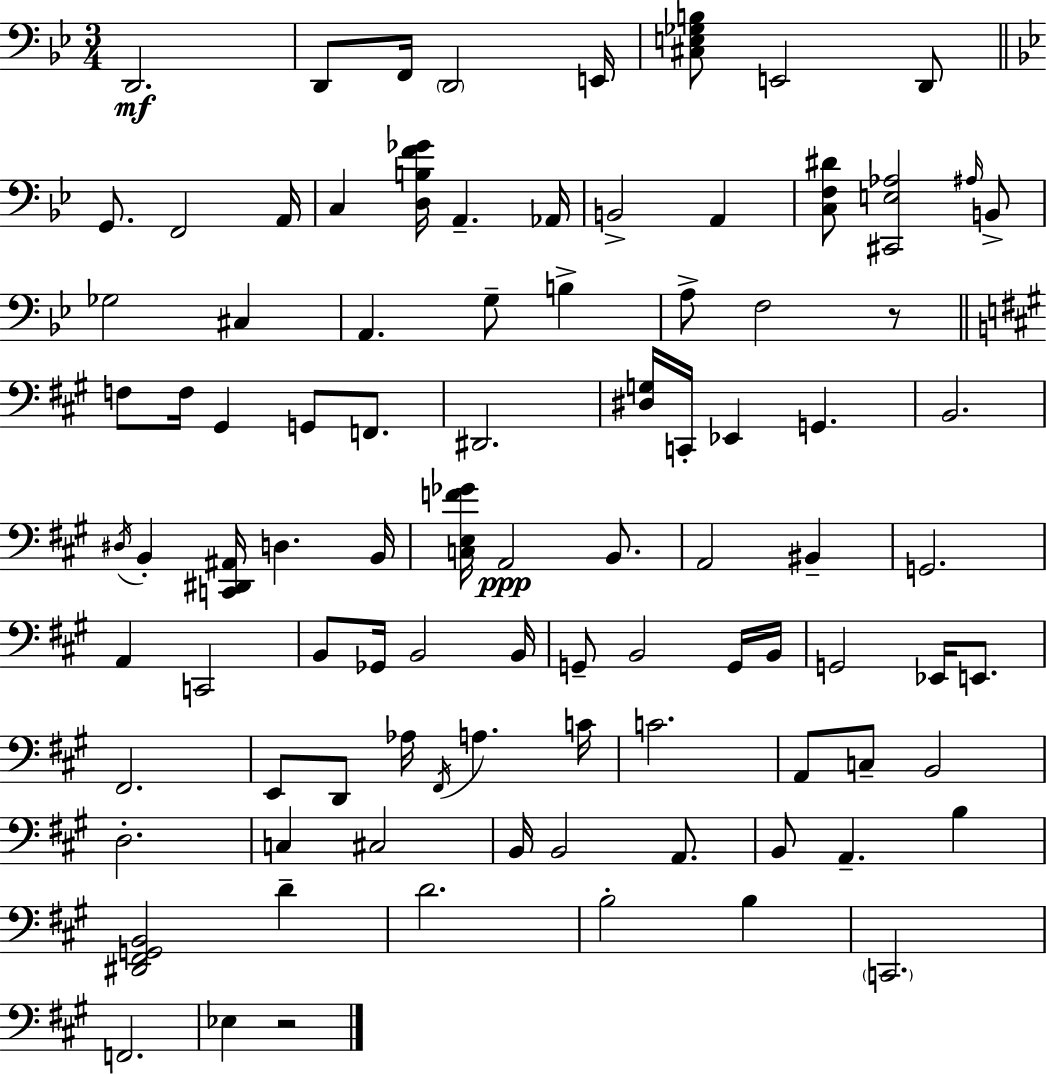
X:1
T:
M:3/4
L:1/8
K:Gm clef=bass
!mf!D,,6 | D,, F,,/2 D,,4 =E,,/2 | [^C,=E,_G,=B,] =E,,4 D,, ||
K:Bb clef=bass
G,,3/2 F,,4 A,,/2 | C,2 [D,=B,F_G]/2 !tenuto!A,,3 _A,,/2 | !accent!=B,,4 A,,2 | [C,F,^D] [^C,,=E,_A,]4 {^A,/2} !accent!=B,, |
_G,4 ^C,2 | A,,3 !tenuto!G, !accent!=B,2 | !accent!A, F,4 z ||
K:A clef=bass
=F, =F,/2 G,,2 =G,, =F,,3/2 | ^D,,6 | [^D,=G,]/2 .=C,,/2 _E,,2 =G,,3 | B,,6 |
{/^D,/2} .B,,2 [=C,,^D,,^A,,]/2 =D,3 B,,/2 | [=C,E,=F_G]/2 !ppp!A,,4 B,,3/2 | A,,4 !tenuto!^B,,2 | =G,,6 |
A,,2 =C,,4 | B,, _G,,/2 B,,4 B,,/2 | !tenuto!=G,, B,,4 =G,,/2 B,,/2 | =G,,4 _E,,/2 =E,,3/2 |
F,,6 | E,, D,, _A,/2 {/F,,/2} =A,3 =C/2 | =C6 | A,, !tenuto!=C, B,,4 |
.D,6 | =C,2 ^C,4 | B,,/2 B,,4 A,,3/2 | B,, !tenuto!A,,3 B,2 |
[^D,,F,,=G,,B,,]4 !tenuto!=D2 | D6 | .B,4 B,2 | =C,,6 |
=F,,6 | _E,2 z4 |]